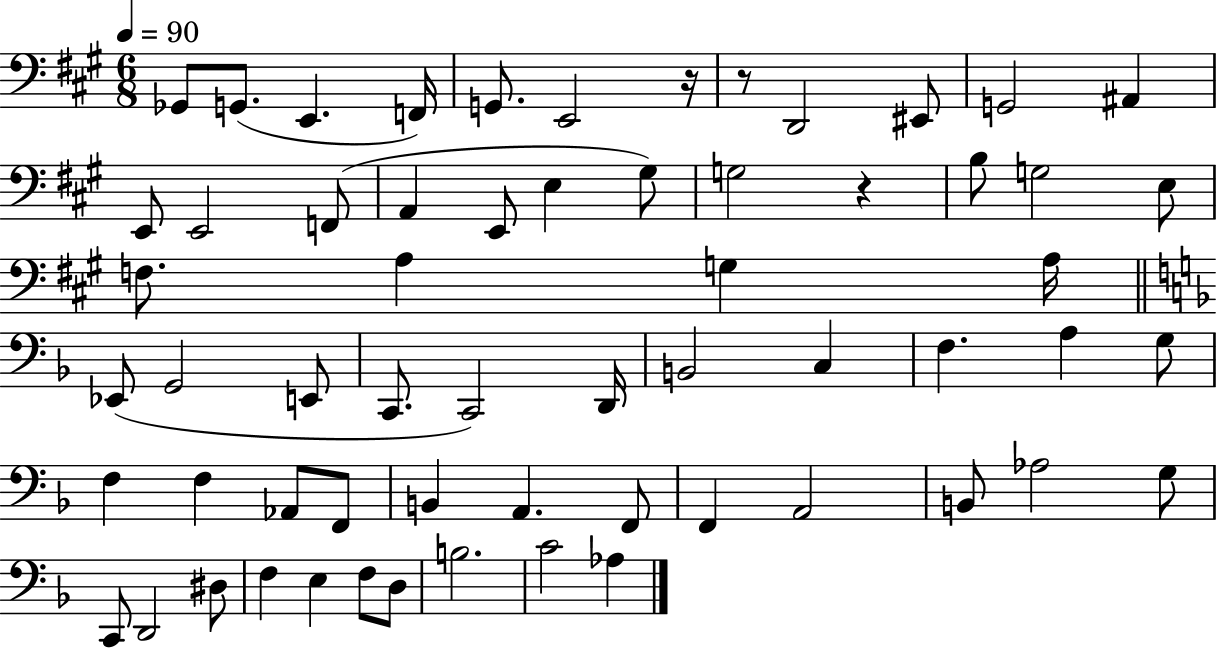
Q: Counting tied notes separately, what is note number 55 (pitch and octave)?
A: D3